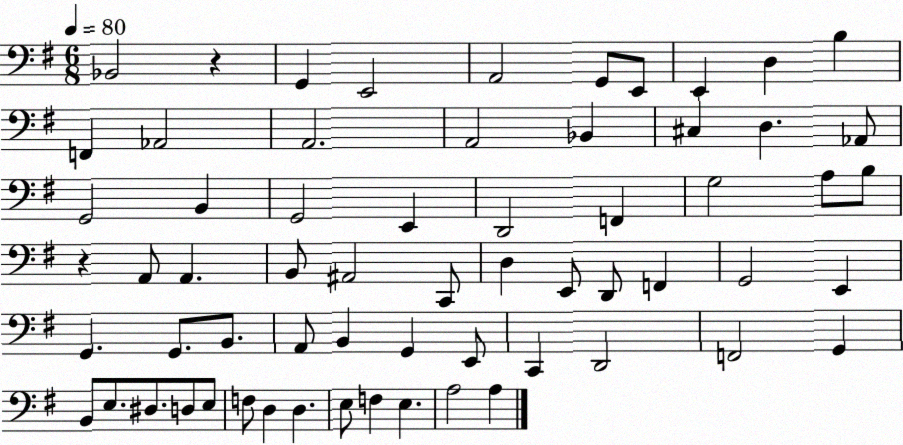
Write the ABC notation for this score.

X:1
T:
M:6/8
L:1/8
Q:1/4=80
K:G clef=bass
_B,,4 z2 | G,,2 E,,4 | A,,4 G,, E,, | E,,2 D,2 B,2 |
=F,,2 _A,,4 | A,,6 | A,,4 _B,,2 | ^C,2 D,3 _A,, |
G,,4 B,,2 | G,,4 E,,2 | D,,4 =F,,2 | G,4 A, B, |
z2 A,, A,,3 | B,, ^A,,4 C,, | D,2 E,, D,, =F,,2 | G,,4 E,,2 |
G,,3 G,,3/2 B,,3/2 | A,, B,,2 G,,2 E,, | C,,2 D,,4 | =F,,4 G,,2 |
B,, E,3/2 ^D,3/2 =D, E, | =F, D,2 D,3 | E, =F,2 E,3 | A,4 A,2 |]